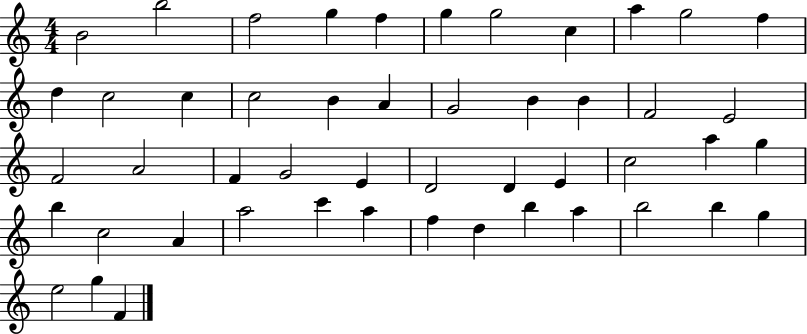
{
  \clef treble
  \numericTimeSignature
  \time 4/4
  \key c \major
  b'2 b''2 | f''2 g''4 f''4 | g''4 g''2 c''4 | a''4 g''2 f''4 | \break d''4 c''2 c''4 | c''2 b'4 a'4 | g'2 b'4 b'4 | f'2 e'2 | \break f'2 a'2 | f'4 g'2 e'4 | d'2 d'4 e'4 | c''2 a''4 g''4 | \break b''4 c''2 a'4 | a''2 c'''4 a''4 | f''4 d''4 b''4 a''4 | b''2 b''4 g''4 | \break e''2 g''4 f'4 | \bar "|."
}